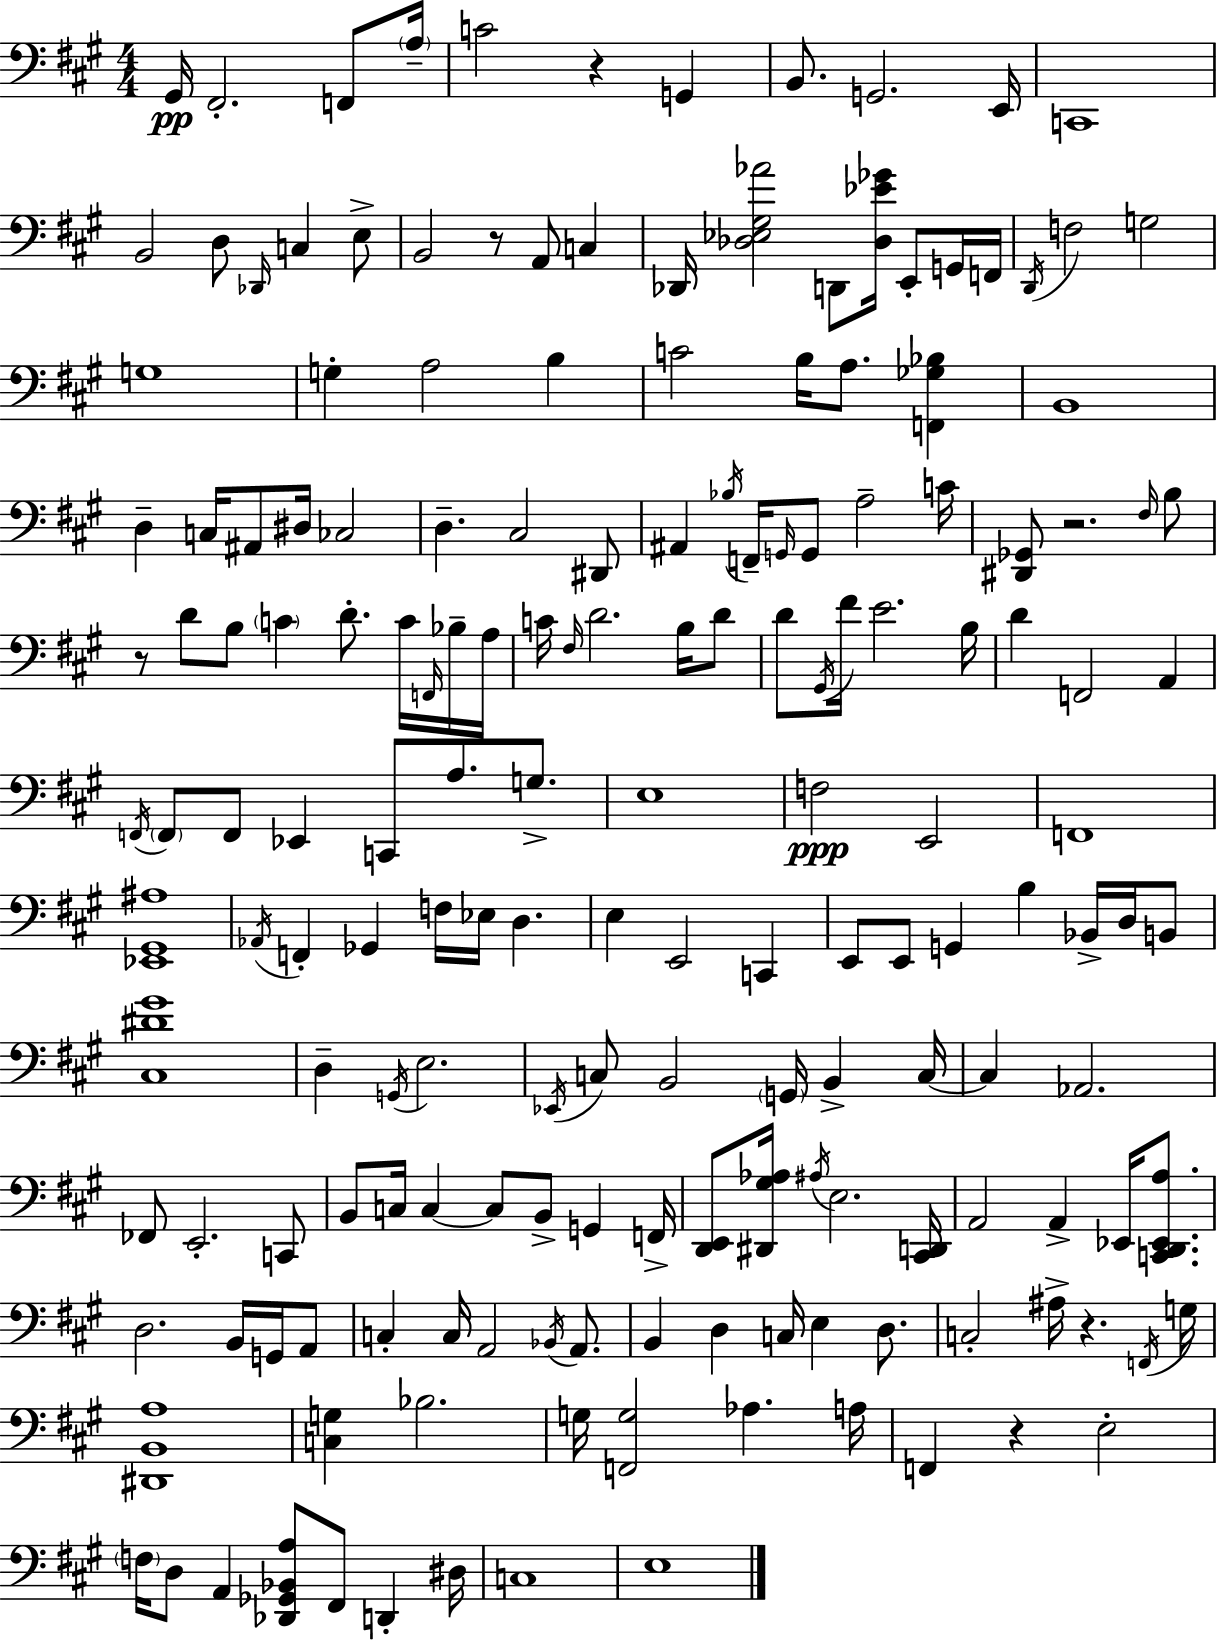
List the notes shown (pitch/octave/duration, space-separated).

G#2/s F#2/h. F2/e A3/s C4/h R/q G2/q B2/e. G2/h. E2/s C2/w B2/h D3/e {Db2/s} C3/q E3/e B2/h R/e A2/e C3/q Db2/s [Db3,Eb3,G#3,Ab4]/h D2/e [Db3,Eb4,Gb4]/s E2/e G2/s F2/s {D2/s} F3/h G3/h G3/w G3/q A3/h B3/q C4/h B3/s A3/e. [F2,Gb3,Bb3]/q B2/w D3/q C3/s A#2/e D#3/s Cb3/h D3/q. C#3/h D#2/e A#2/q {Bb3/s} F2/s {G2/s} G2/e A3/h C4/s [D#2,Gb2]/e R/h. {F#3/s} B3/e R/e D4/e B3/e C4/q D4/e. C4/s {F2/s} Bb3/s A3/s C4/s {F#3/s} D4/h. B3/s D4/e D4/e {G#2/s} F#4/s E4/h. B3/s D4/q F2/h A2/q {F2/s} F2/e F2/e Eb2/q C2/e A3/e. G3/e. E3/w F3/h E2/h F2/w [Eb2,G#2,A#3]/w {Ab2/s} F2/q Gb2/q F3/s Eb3/s D3/q. E3/q E2/h C2/q E2/e E2/e G2/q B3/q Bb2/s D3/s B2/e [C#3,D#4,G#4]/w D3/q {G2/s} E3/h. {Eb2/s} C3/e B2/h G2/s B2/q C3/s C3/q Ab2/h. Fb2/e E2/h. C2/e B2/e C3/s C3/q C3/e B2/e G2/q F2/s [D2,E2]/e [D#2,G#3,Ab3]/s {A#3/s} E3/h. [C#2,D2]/s A2/h A2/q Eb2/s [C2,D2,Eb2,A3]/e. D3/h. B2/s G2/s A2/e C3/q C3/s A2/h {Bb2/s} A2/e. B2/q D3/q C3/s E3/q D3/e. C3/h A#3/s R/q. {F2/s} G3/s [D#2,B2,A3]/w [C3,G3]/q Bb3/h. G3/s [F2,G3]/h Ab3/q. A3/s F2/q R/q E3/h F3/s D3/e A2/q [Db2,Gb2,Bb2,A3]/e F#2/e D2/q D#3/s C3/w E3/w